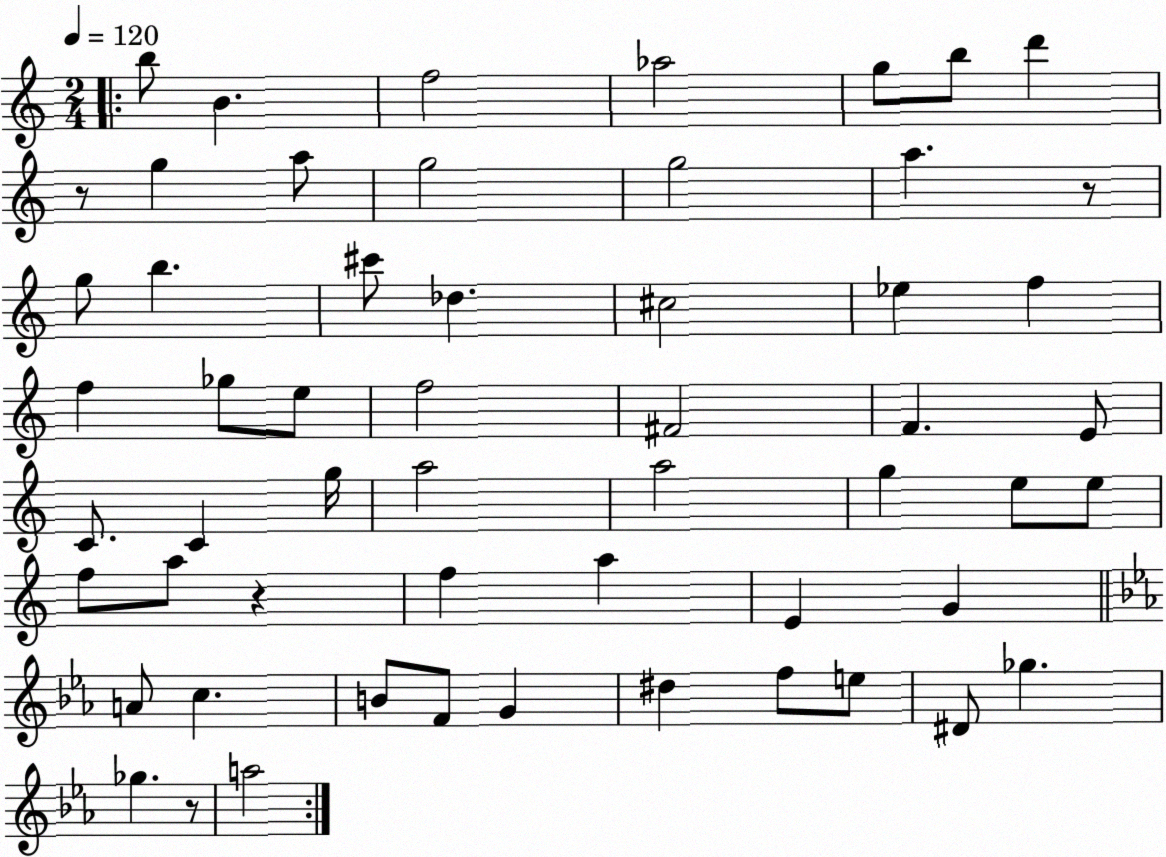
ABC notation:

X:1
T:
M:2/4
L:1/8
Q:1/4=120
K:C
|: b B3 | f4 | _a4 | g b d'2 |
z g2 a | g4 | g4 | a3 z |
g b3 | ^c' _d3 | ^c4 | _e2 f2 |
f2 _g e | f4 | ^F4 | F3 E |
C3/2 C2 g/2 | a4 | a4 | g2 e e |
f a z2 | f2 a2 | E2 G2 ||
K:Cm
=A c3 | =B F G2 | ^d2 f =e | ^D _g3 |
_g3 z | =a4 :|